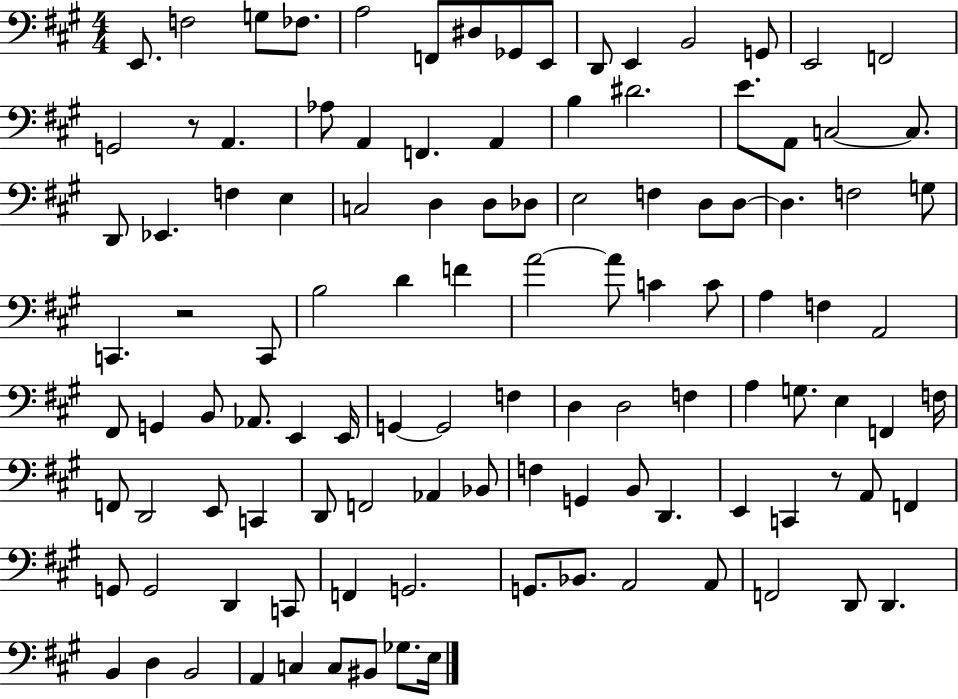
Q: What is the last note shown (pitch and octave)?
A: E3